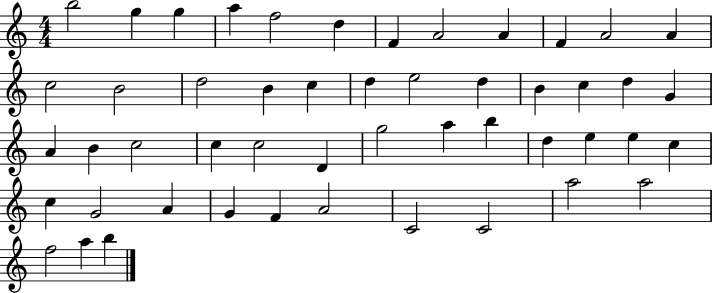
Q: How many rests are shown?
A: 0